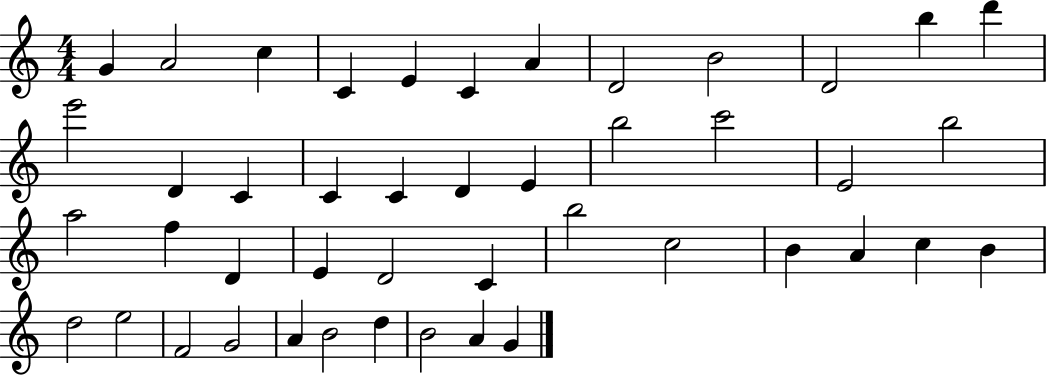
G4/q A4/h C5/q C4/q E4/q C4/q A4/q D4/h B4/h D4/h B5/q D6/q E6/h D4/q C4/q C4/q C4/q D4/q E4/q B5/h C6/h E4/h B5/h A5/h F5/q D4/q E4/q D4/h C4/q B5/h C5/h B4/q A4/q C5/q B4/q D5/h E5/h F4/h G4/h A4/q B4/h D5/q B4/h A4/q G4/q